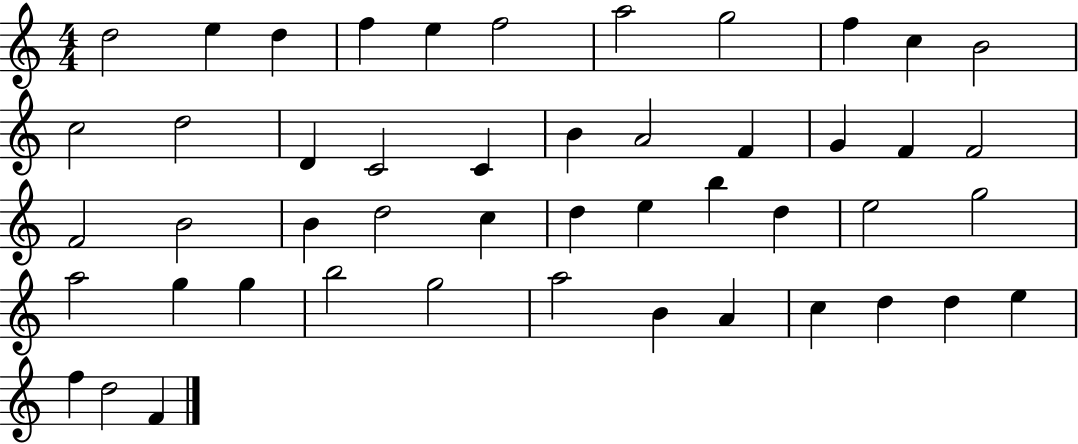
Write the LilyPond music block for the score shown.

{
  \clef treble
  \numericTimeSignature
  \time 4/4
  \key c \major
  d''2 e''4 d''4 | f''4 e''4 f''2 | a''2 g''2 | f''4 c''4 b'2 | \break c''2 d''2 | d'4 c'2 c'4 | b'4 a'2 f'4 | g'4 f'4 f'2 | \break f'2 b'2 | b'4 d''2 c''4 | d''4 e''4 b''4 d''4 | e''2 g''2 | \break a''2 g''4 g''4 | b''2 g''2 | a''2 b'4 a'4 | c''4 d''4 d''4 e''4 | \break f''4 d''2 f'4 | \bar "|."
}